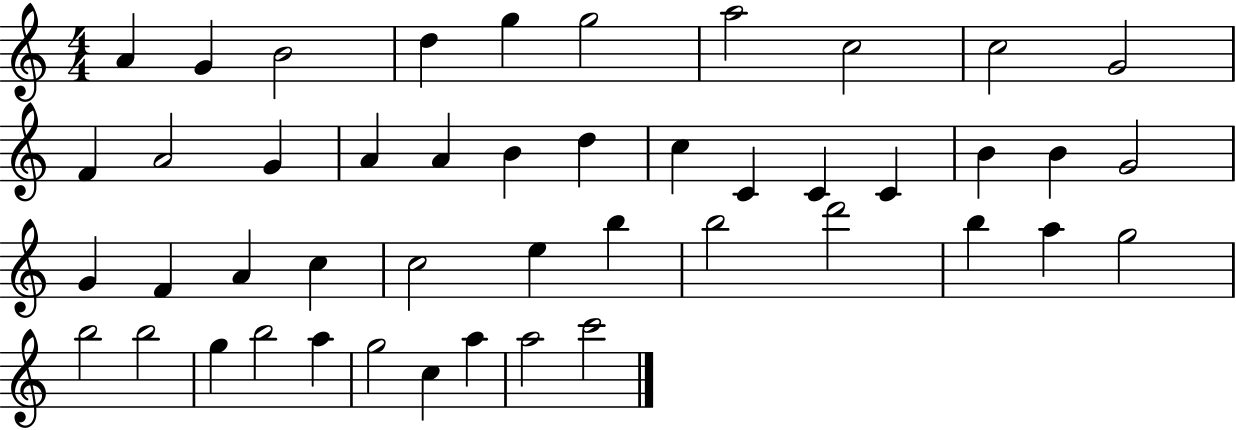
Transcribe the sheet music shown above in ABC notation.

X:1
T:
M:4/4
L:1/8
K:C
A2 G2 B4 | d2 g2 g4 | a4 c4 | c4 G4 |
F2 A4 G2 | A2 A2 B2 d2 | c2 C2 C2 C2 | B2 B2 G4 |
G2 F2 A2 c2 | c4 e2 b2 | b4 d'4 | b2 a2 g4 |
b4 b4 | g2 b4 a2 | g4 c2 a2 | a4 c'4 |]